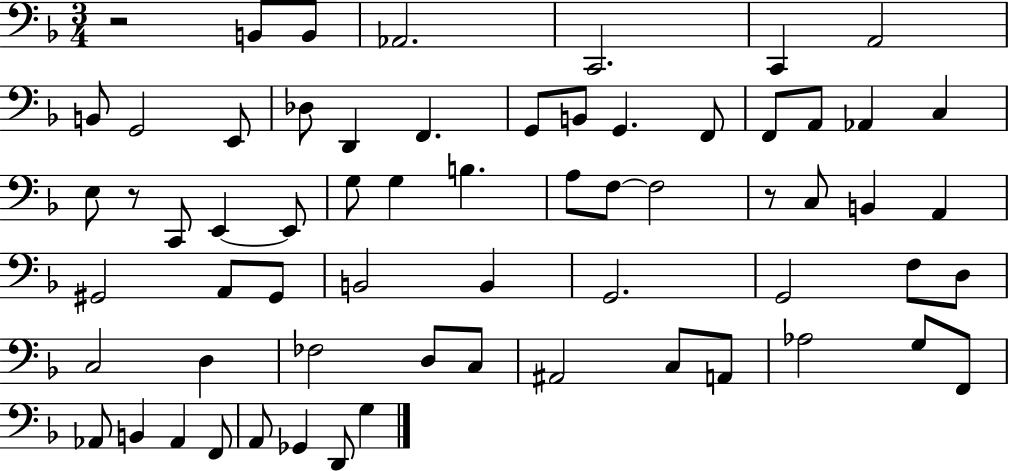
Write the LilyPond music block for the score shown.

{
  \clef bass
  \numericTimeSignature
  \time 3/4
  \key f \major
  r2 b,8 b,8 | aes,2. | c,2. | c,4 a,2 | \break b,8 g,2 e,8 | des8 d,4 f,4. | g,8 b,8 g,4. f,8 | f,8 a,8 aes,4 c4 | \break e8 r8 c,8 e,4~ e,8 | g8 g4 b4. | a8 f8~ f2 | r8 c8 b,4 a,4 | \break gis,2 a,8 gis,8 | b,2 b,4 | g,2. | g,2 f8 d8 | \break c2 d4 | fes2 d8 c8 | ais,2 c8 a,8 | aes2 g8 f,8 | \break aes,8 b,4 aes,4 f,8 | a,8 ges,4 d,8 g4 | \bar "|."
}